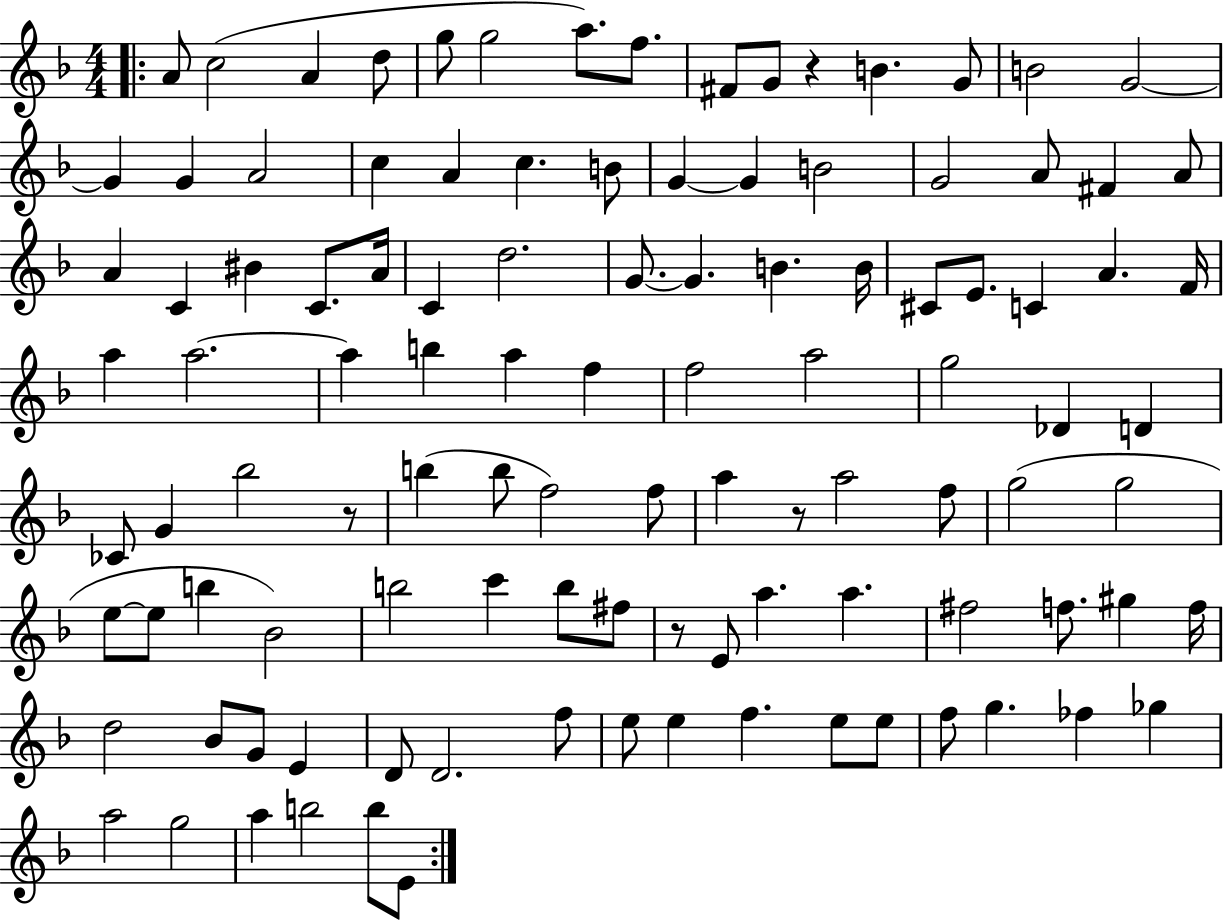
X:1
T:
M:4/4
L:1/8
K:F
|: A (c4 A2 d | g g4 a3/2) f3/2 | ^F G z2 =B3 G | =B4 G4- |
G2 G2 A4 | c2 A2 c3 =B | G2- G2 =B4 | G4 A ^F2 A |
A2 C2 ^B2 C3/2 A/2 | C2 d6 | G3/2- G3 =B3 =B/2 | ^C E3/2 =C2 A3 F/2 |
a2 a6- | a2 =b2 a2 f2 | f4 a4 | g4 _D2 =D2 |
_C G2 b4 z | (=b2 =b f4) f | a2 z a4 f | (g4 g4 |
e- e =b2 _B4) | =b4 c'2 =b ^f | z E a3 a3 | ^f4 =f3/2 ^g2 =f/2 |
d4 B G E2 | D D6 f | e e2 f3 e e | f g3 _f2 _g2 |
a4 g4 | a2 =b4 =b E :|